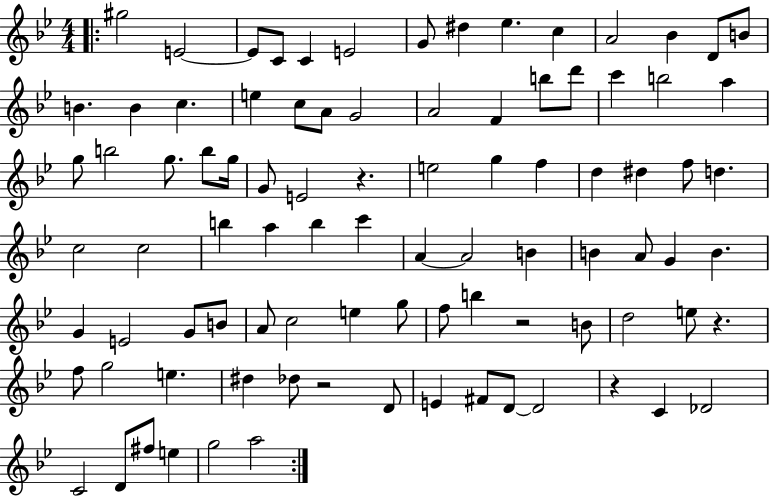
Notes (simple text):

G#5/h E4/h E4/e C4/e C4/q E4/h G4/e D#5/q Eb5/q. C5/q A4/h Bb4/q D4/e B4/e B4/q. B4/q C5/q. E5/q C5/e A4/e G4/h A4/h F4/q B5/e D6/e C6/q B5/h A5/q G5/e B5/h G5/e. B5/e G5/s G4/e E4/h R/q. E5/h G5/q F5/q D5/q D#5/q F5/e D5/q. C5/h C5/h B5/q A5/q B5/q C6/q A4/q A4/h B4/q B4/q A4/e G4/q B4/q. G4/q E4/h G4/e B4/e A4/e C5/h E5/q G5/e F5/e B5/q R/h B4/e D5/h E5/e R/q. F5/e G5/h E5/q. D#5/q Db5/e R/h D4/e E4/q F#4/e D4/e D4/h R/q C4/q Db4/h C4/h D4/e F#5/e E5/q G5/h A5/h